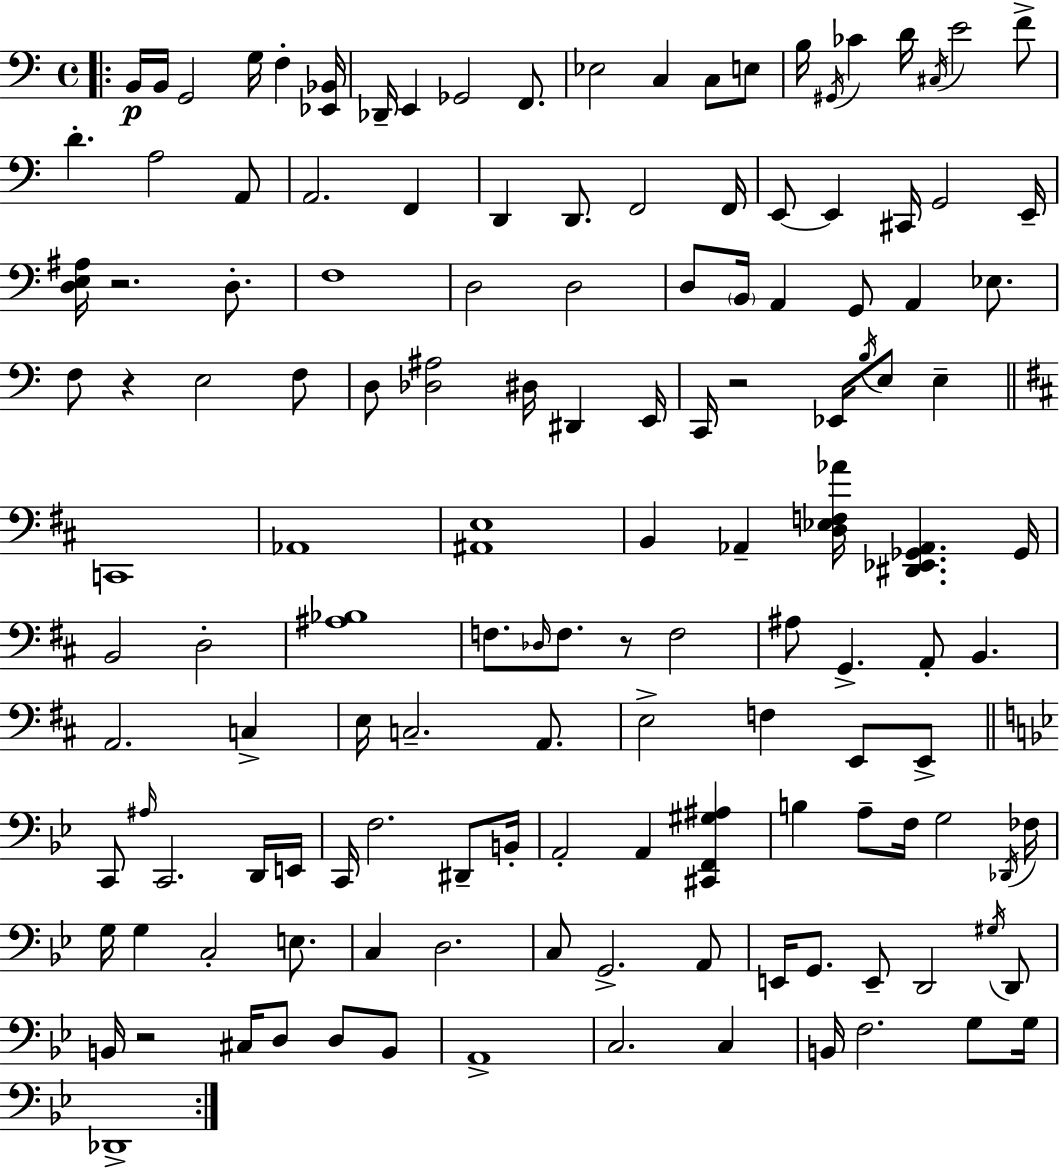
X:1
T:
M:C
L:1/8
K:C clef=bass
|: !p!B,,/2 B,,/2 G,,4 G,/2 .F,2 [_E,,_B,,]/2 | !tenuto!_D,,/2 E,,2 _G,,4 F,,3/2 | _E,4 C,2 C, =E, | B,/2 {/^G,,/2} _C2 D/2 {/^C,/2} E4 !accent!F |
.D3 A,4 A,, | A,,6 F,,2 | D,,2 D,,3/2 F,,4 F,,/2 | E,,- E,,2 ^C,,/2 G,,4 !tenuto!E,,/2 |
[D,E,^A,]/2 z6 .D,3/2 | F,8 | D,4 D,4 | D, B,,/2 A,,2 G,, A,,2 _E,3/2 |
F, z2 E,4 F, | D, [_D,^A,]4 ^D,/2 ^D,,2 E,,/2 | C,,/2 z4 _E,,/2 {/B,/2} =E, !tenuto!=E,2 ||
K:Bm clef=bass
=C,,8 | _A,,8 | [^A,,E,]8 | B,,2 !tenuto!_A,,2 [D,_E,=F,_A]/2 [^D,,_E,,_G,,_A,,]3 _G,,/2 |
B,,4 .D,4 | [^A,_B,]8 | =F,3/2 {_D,/2} =F,3/2 z =F,4 | ^A, !accent!G,,3 .=A,, B,,3 |
A,,6 !accent!=C,2 | E,/2 !tenuto!=C,6 A,,3/2 | !accent!E,4 =F,2 E,, !accent!E,, ||
K:Gm clef=bass
C,, {^A,/2} C,,6 D,,/2 =E,,/2 | C,,/2 F,6 !tenuto!^D,, .=B,,/2 | .A,,4 A,,2 [^C,,F,,^G,^A,]2 | =B,2 !tenuto!A, F,/2 G,4 {/_D,,/2} _F,/2 |
G,/2 G,2 .C,4 =E,3/2 | C,2 D,6 | C, !accent!G,,6 A,, | =E,,/2 G,,3/2 !tenuto!=E,, D,,4 {/^G,/2} D,, |
=B,,/2 z4 ^C,/2 D, D, =B,, | !accent!A,,8 | C,6 C,2 | =B,,/2 F,6 G, G,/2 |
!accent!_D,,8 :|